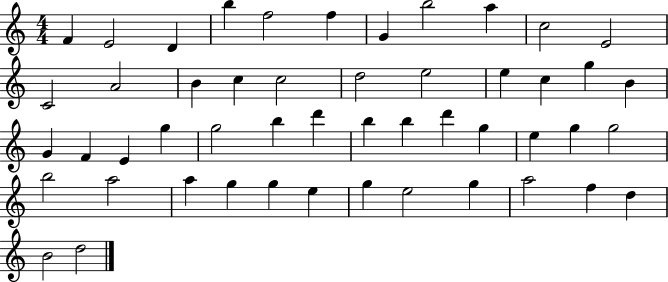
{
  \clef treble
  \numericTimeSignature
  \time 4/4
  \key c \major
  f'4 e'2 d'4 | b''4 f''2 f''4 | g'4 b''2 a''4 | c''2 e'2 | \break c'2 a'2 | b'4 c''4 c''2 | d''2 e''2 | e''4 c''4 g''4 b'4 | \break g'4 f'4 e'4 g''4 | g''2 b''4 d'''4 | b''4 b''4 d'''4 g''4 | e''4 g''4 g''2 | \break b''2 a''2 | a''4 g''4 g''4 e''4 | g''4 e''2 g''4 | a''2 f''4 d''4 | \break b'2 d''2 | \bar "|."
}